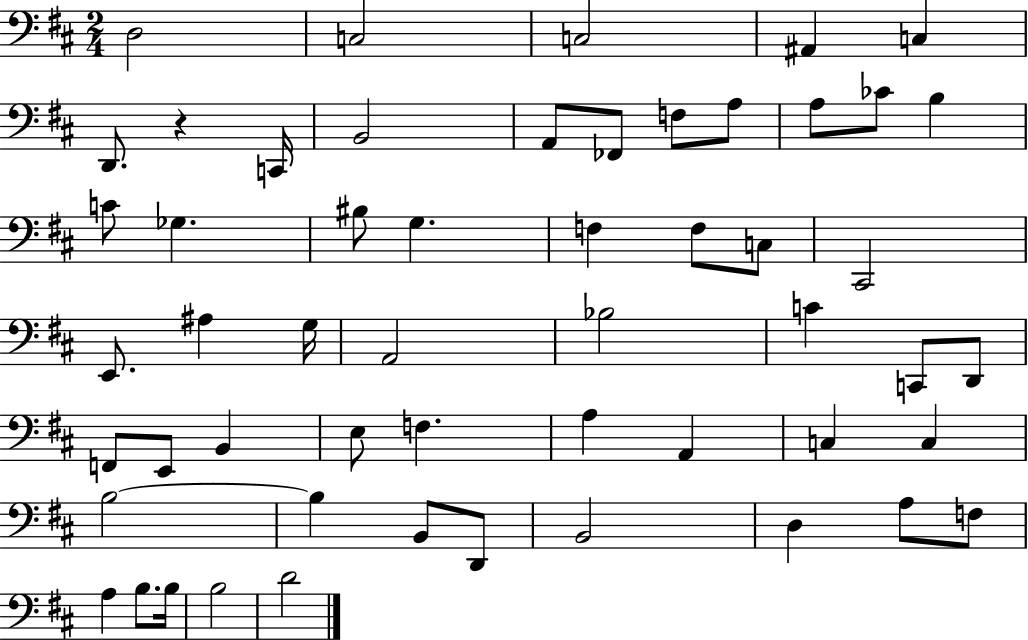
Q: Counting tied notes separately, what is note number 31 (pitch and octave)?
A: D2